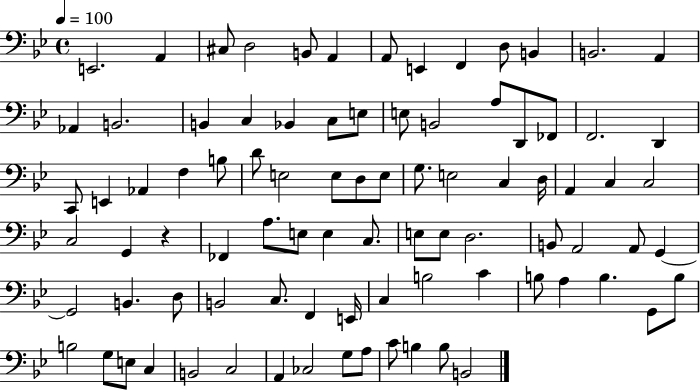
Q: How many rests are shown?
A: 1